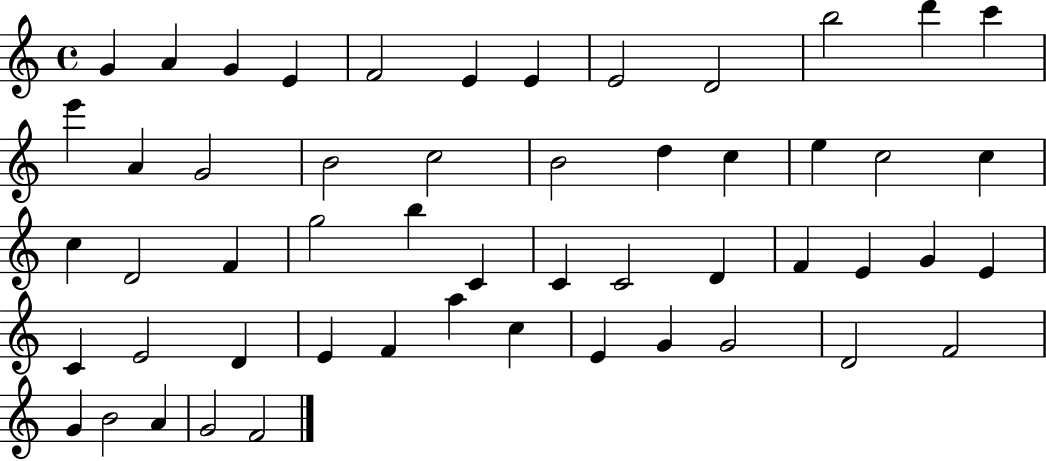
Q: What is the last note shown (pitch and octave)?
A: F4